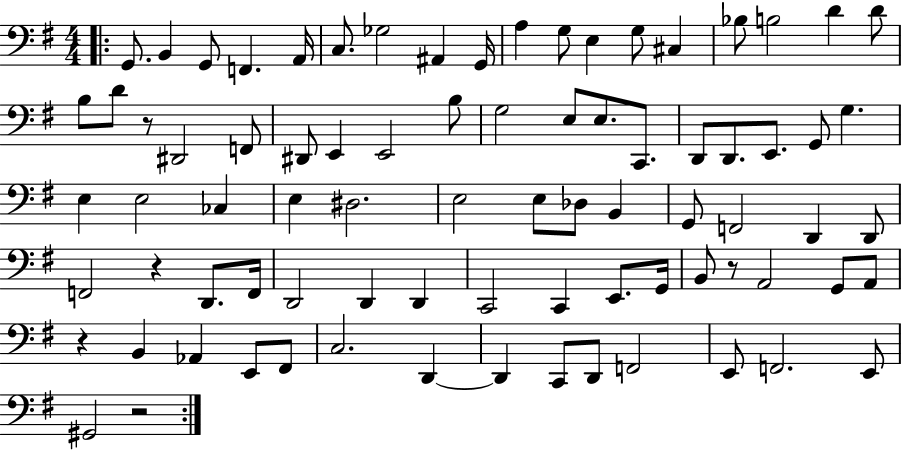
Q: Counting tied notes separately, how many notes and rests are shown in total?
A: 81